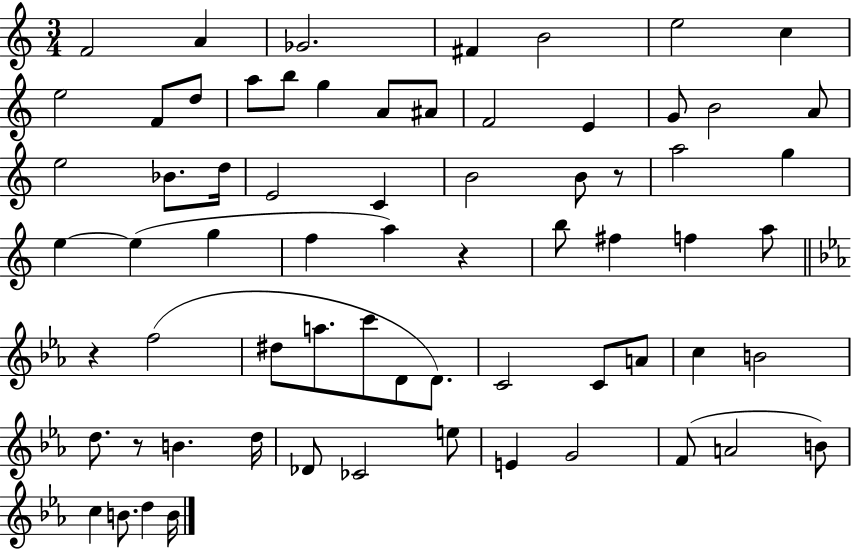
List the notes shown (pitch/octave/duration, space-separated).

F4/h A4/q Gb4/h. F#4/q B4/h E5/h C5/q E5/h F4/e D5/e A5/e B5/e G5/q A4/e A#4/e F4/h E4/q G4/e B4/h A4/e E5/h Bb4/e. D5/s E4/h C4/q B4/h B4/e R/e A5/h G5/q E5/q E5/q G5/q F5/q A5/q R/q B5/e F#5/q F5/q A5/e R/q F5/h D#5/e A5/e. C6/e D4/e D4/e. C4/h C4/e A4/e C5/q B4/h D5/e. R/e B4/q. D5/s Db4/e Cb4/h E5/e E4/q G4/h F4/e A4/h B4/e C5/q B4/e. D5/q B4/s